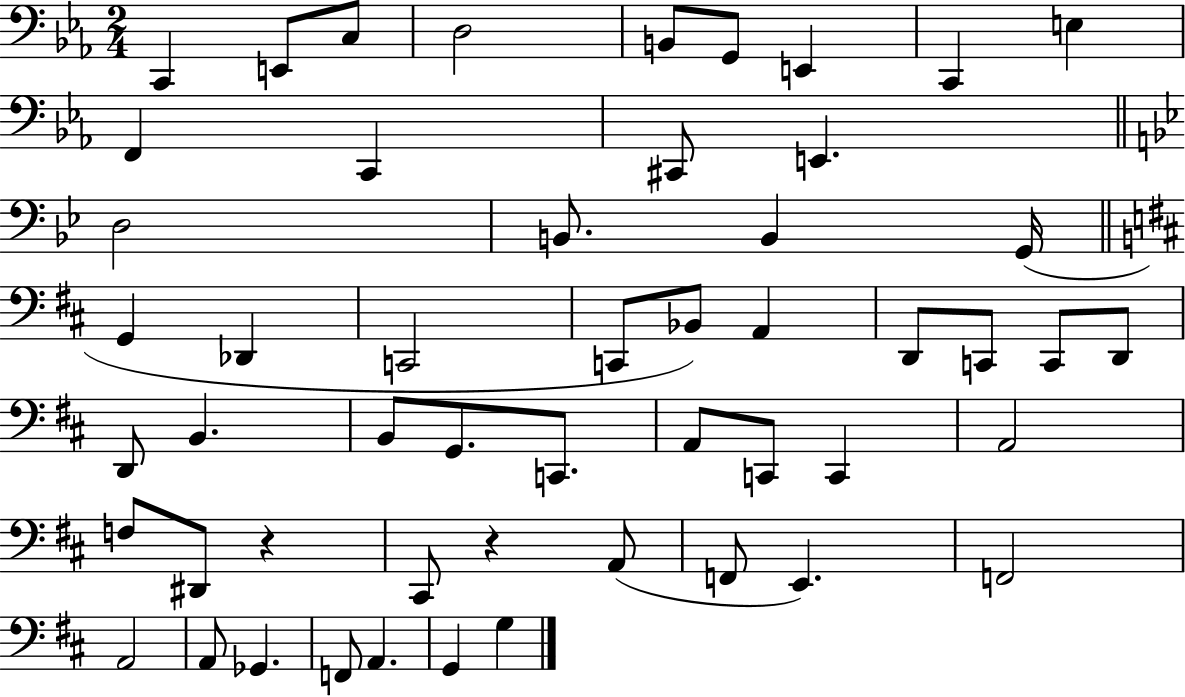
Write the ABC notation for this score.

X:1
T:
M:2/4
L:1/8
K:Eb clef=bass
C,,2 =E,, C, | D,4 | =B,, G,, =E,,2 | C,,2 =E,2 |
F,,2 C,,2 | ^C,, =E,,3 ||
K:Bb clef=bass
D,4 | =B,,3/2 =B,,2 (G,,/2 ||
K:D clef=bass
G,,2 _D,,2 | =C,,4 | =C,, _B,,) A,,2 | D,, =C,, =C,, D,, |
D,, B,,3 | B,, G,,3/2 =C,,3/2 | A,, =C,, =C,,2 | A,,4 |
=F, ^D,, z2 | C,, z2 (A,, | =F,, E,,3) | =F,,4 |
A,,4 | A,, _G,,3 | =F,, A,,3 | G,,2 G,2 |]